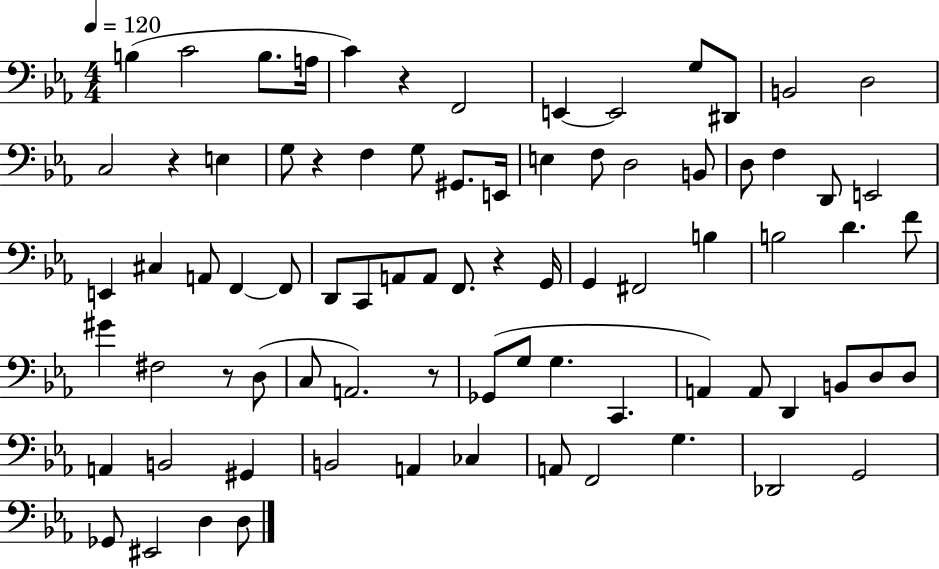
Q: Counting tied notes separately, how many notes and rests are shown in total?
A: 80